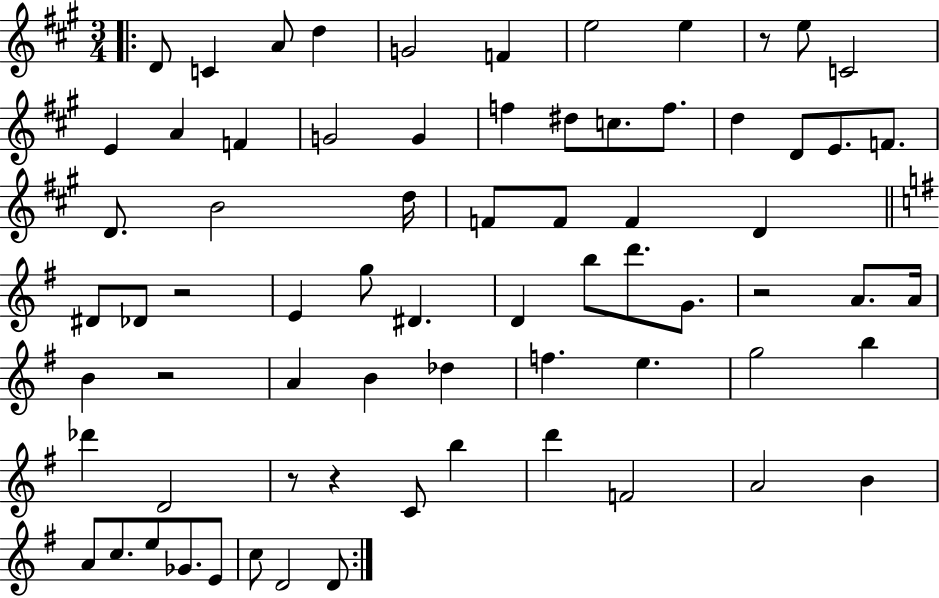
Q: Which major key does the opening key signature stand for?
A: A major